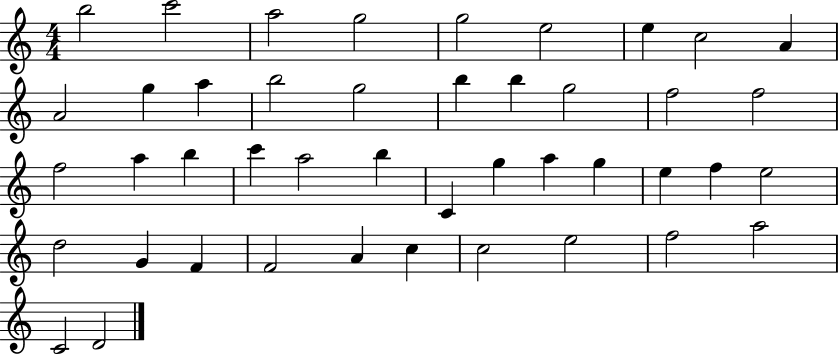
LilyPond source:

{
  \clef treble
  \numericTimeSignature
  \time 4/4
  \key c \major
  b''2 c'''2 | a''2 g''2 | g''2 e''2 | e''4 c''2 a'4 | \break a'2 g''4 a''4 | b''2 g''2 | b''4 b''4 g''2 | f''2 f''2 | \break f''2 a''4 b''4 | c'''4 a''2 b''4 | c'4 g''4 a''4 g''4 | e''4 f''4 e''2 | \break d''2 g'4 f'4 | f'2 a'4 c''4 | c''2 e''2 | f''2 a''2 | \break c'2 d'2 | \bar "|."
}